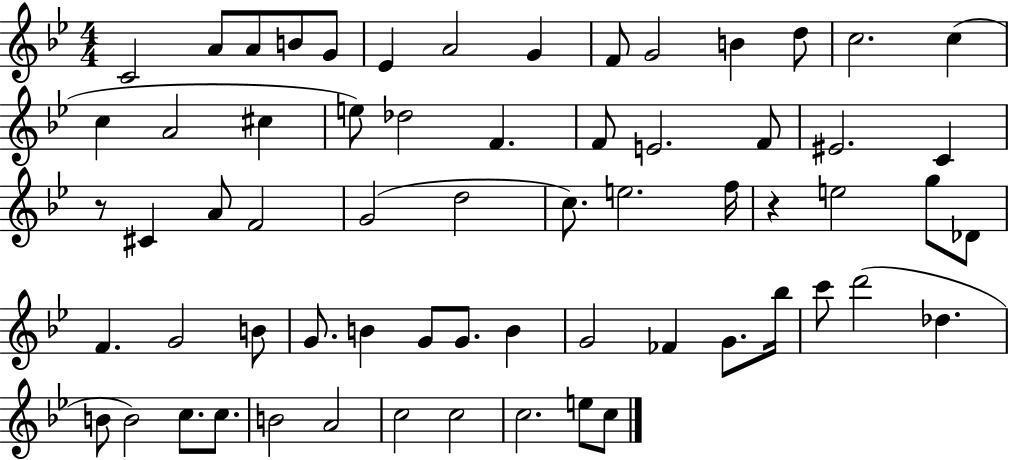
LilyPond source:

{
  \clef treble
  \numericTimeSignature
  \time 4/4
  \key bes \major
  c'2 a'8 a'8 b'8 g'8 | ees'4 a'2 g'4 | f'8 g'2 b'4 d''8 | c''2. c''4( | \break c''4 a'2 cis''4 | e''8) des''2 f'4. | f'8 e'2. f'8 | eis'2. c'4 | \break r8 cis'4 a'8 f'2 | g'2( d''2 | c''8.) e''2. f''16 | r4 e''2 g''8 des'8 | \break f'4. g'2 b'8 | g'8. b'4 g'8 g'8. b'4 | g'2 fes'4 g'8. bes''16 | c'''8 d'''2( des''4. | \break b'8 b'2) c''8. c''8. | b'2 a'2 | c''2 c''2 | c''2. e''8 c''8 | \break \bar "|."
}